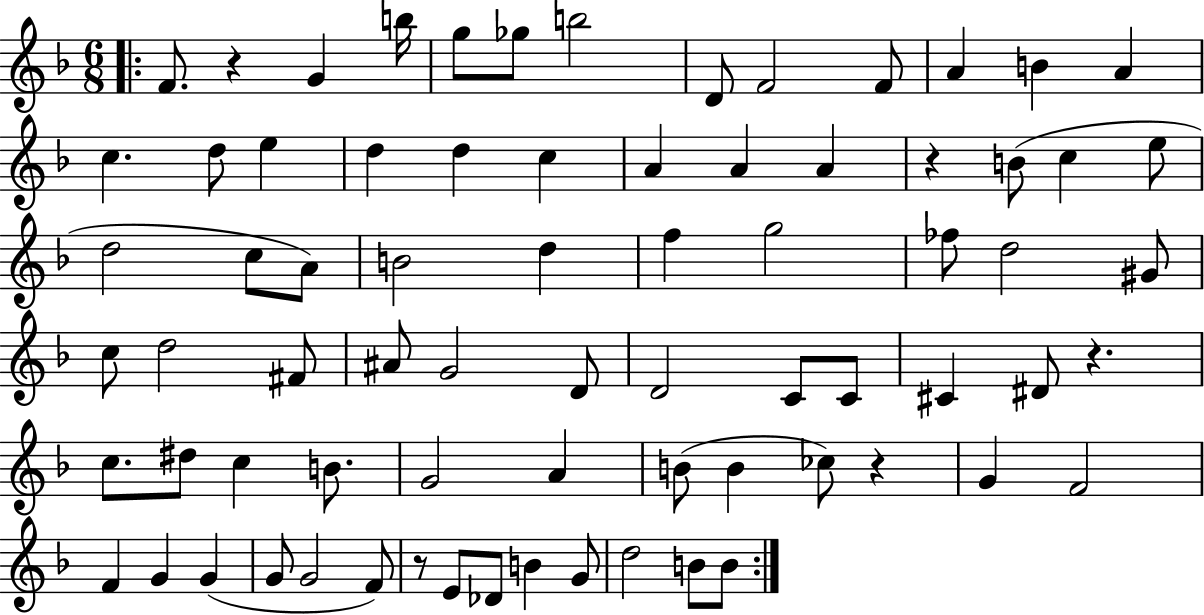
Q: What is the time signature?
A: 6/8